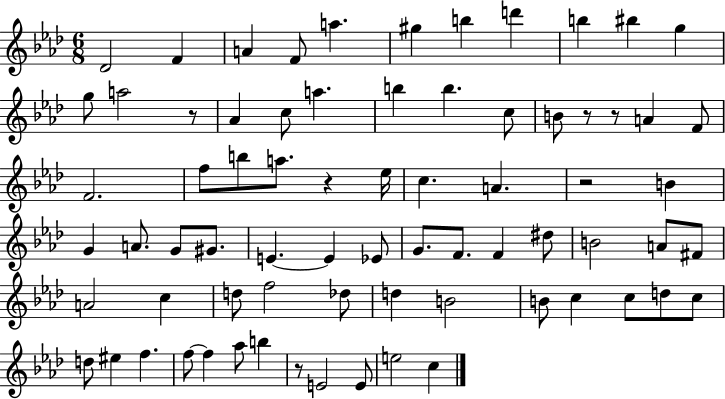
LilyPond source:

{
  \clef treble
  \numericTimeSignature
  \time 6/8
  \key aes \major
  des'2 f'4 | a'4 f'8 a''4. | gis''4 b''4 d'''4 | b''4 bis''4 g''4 | \break g''8 a''2 r8 | aes'4 c''8 a''4. | b''4 b''4. c''8 | b'8 r8 r8 a'4 f'8 | \break f'2. | f''8 b''8 a''8. r4 ees''16 | c''4. a'4. | r2 b'4 | \break g'4 a'8. g'8 gis'8. | e'4.~ e'4 ees'8 | g'8. f'8. f'4 dis''8 | b'2 a'8 fis'8 | \break a'2 c''4 | d''8 f''2 des''8 | d''4 b'2 | b'8 c''4 c''8 d''8 c''8 | \break d''8 eis''4 f''4. | f''8~ f''4 aes''8 b''4 | r8 e'2 e'8 | e''2 c''4 | \break \bar "|."
}